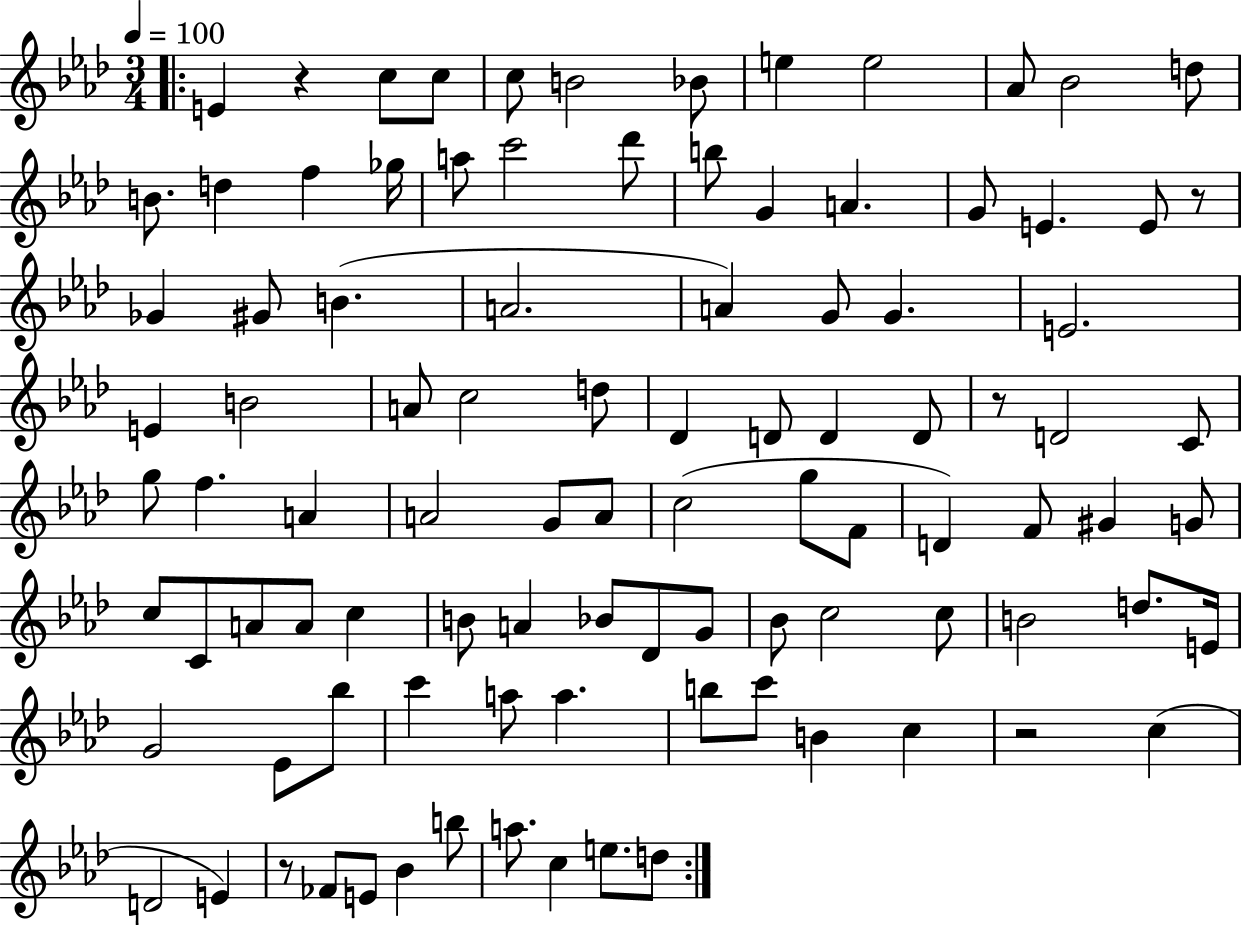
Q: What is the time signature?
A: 3/4